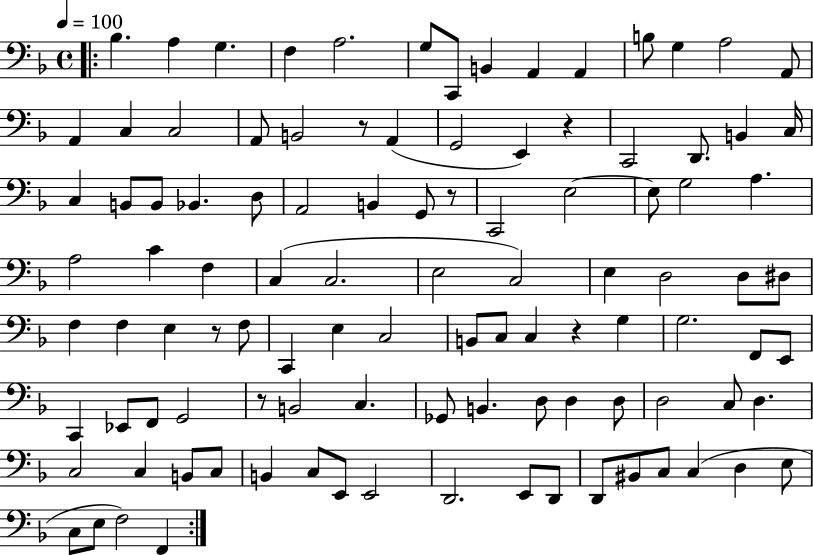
Bb3/q. A3/q G3/q. F3/q A3/h. G3/e C2/e B2/q A2/q A2/q B3/e G3/q A3/h A2/e A2/q C3/q C3/h A2/e B2/h R/e A2/q G2/h E2/q R/q C2/h D2/e. B2/q C3/s C3/q B2/e B2/e Bb2/q. D3/e A2/h B2/q G2/e R/e C2/h E3/h E3/e G3/h A3/q. A3/h C4/q F3/q C3/q C3/h. E3/h C3/h E3/q D3/h D3/e D#3/e F3/q F3/q E3/q R/e F3/e C2/q E3/q C3/h B2/e C3/e C3/q R/q G3/q G3/h. F2/e E2/e C2/q Eb2/e F2/e G2/h R/e B2/h C3/q. Gb2/e B2/q. D3/e D3/q D3/e D3/h C3/e D3/q. C3/h C3/q B2/e C3/e B2/q C3/e E2/e E2/h D2/h. E2/e D2/e D2/e B#2/e C3/e C3/q D3/q E3/e C3/e E3/e F3/h F2/q